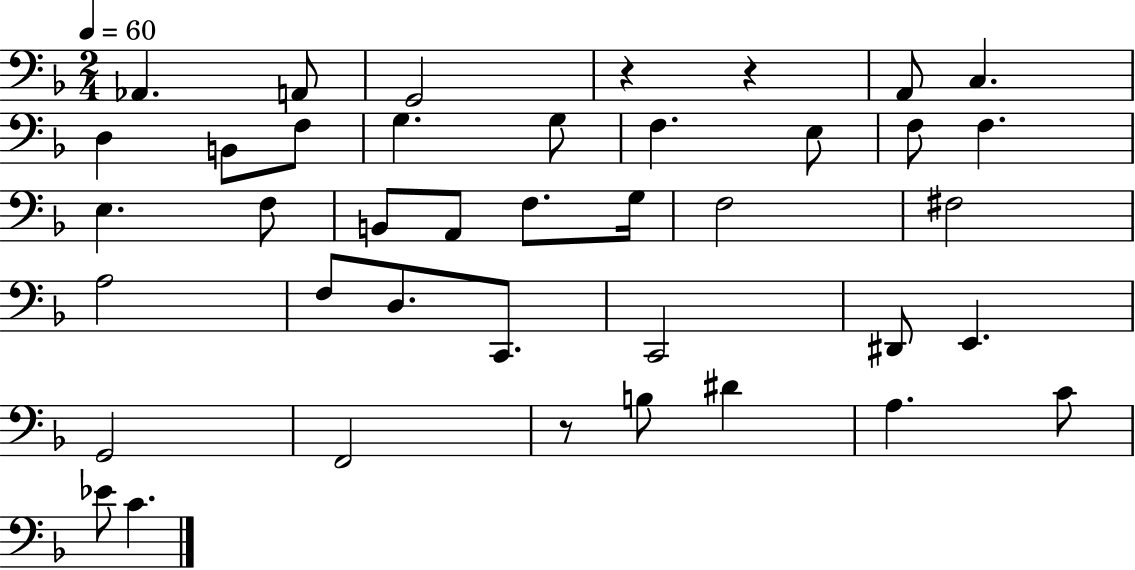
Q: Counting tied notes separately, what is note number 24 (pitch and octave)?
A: F3